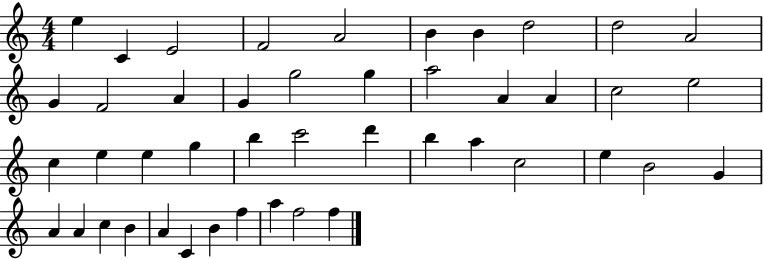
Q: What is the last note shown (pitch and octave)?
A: F5